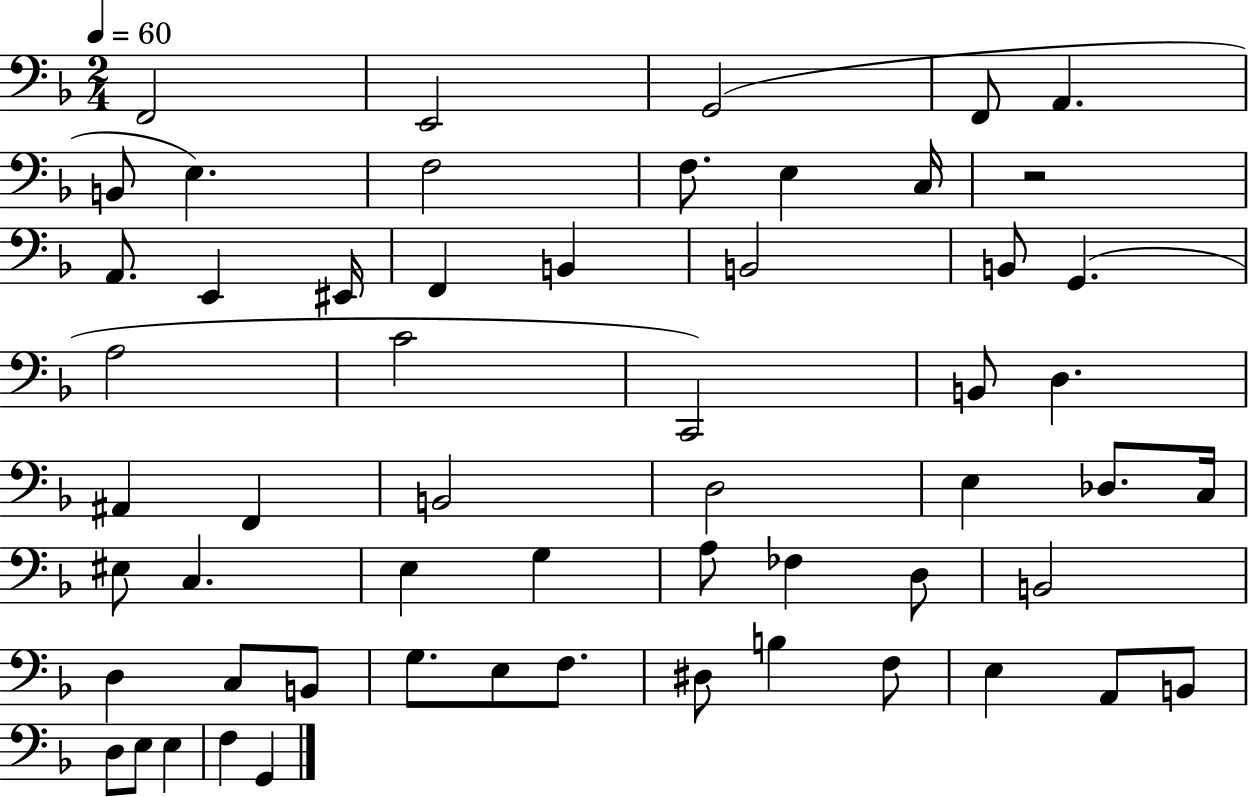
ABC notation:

X:1
T:
M:2/4
L:1/8
Q:1/4=60
K:F clef=bass
F,,4 | E,,4 | (G,,4 | F,, A,,3 |
=B,, E,3) | F,4 | F,3/2 E,2 C,/2 | z4 |
A,,3/2 E,,2 ^E,,/2 | F,,2 =B,,2 | =B,,4 | =B,, (G,,3 |
A,4 | C4 | C,,4) | =B,, D,3 |
^A,,2 F,,2 | =B,,4 | D,4 | E,2 _D,3/2 C,/2 |
^E, C,3 | E,2 G,2 | A, _F,2 D, | =B,,4 |
D,2 C, =B,, | G,3/2 E, F,3/2 | ^D, =B,2 F, | E,2 A,, =B,, |
D, E, E,2 | F,2 G,,2 |]